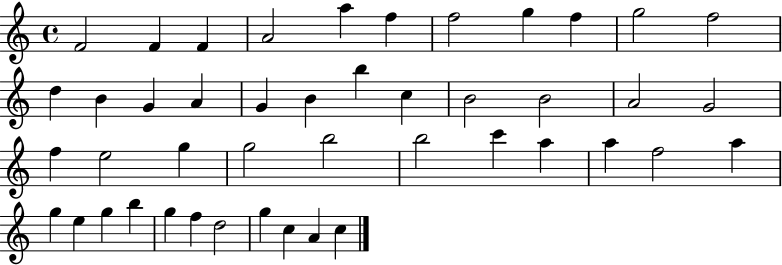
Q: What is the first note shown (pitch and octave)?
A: F4